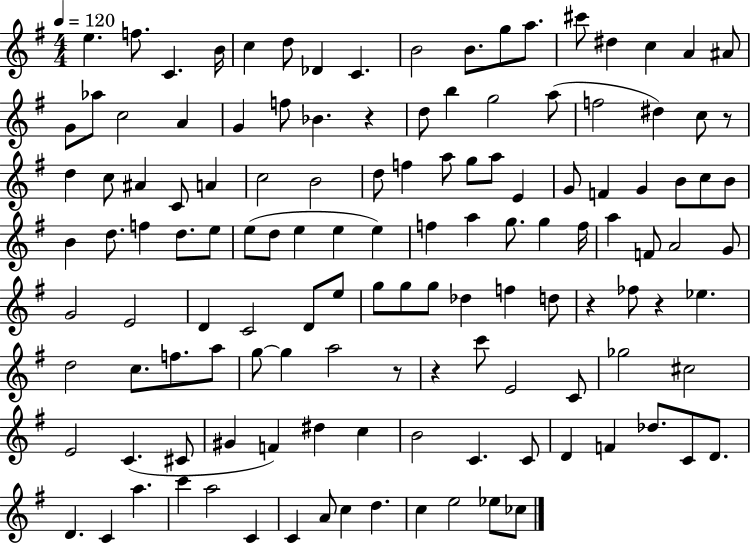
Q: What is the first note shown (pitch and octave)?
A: E5